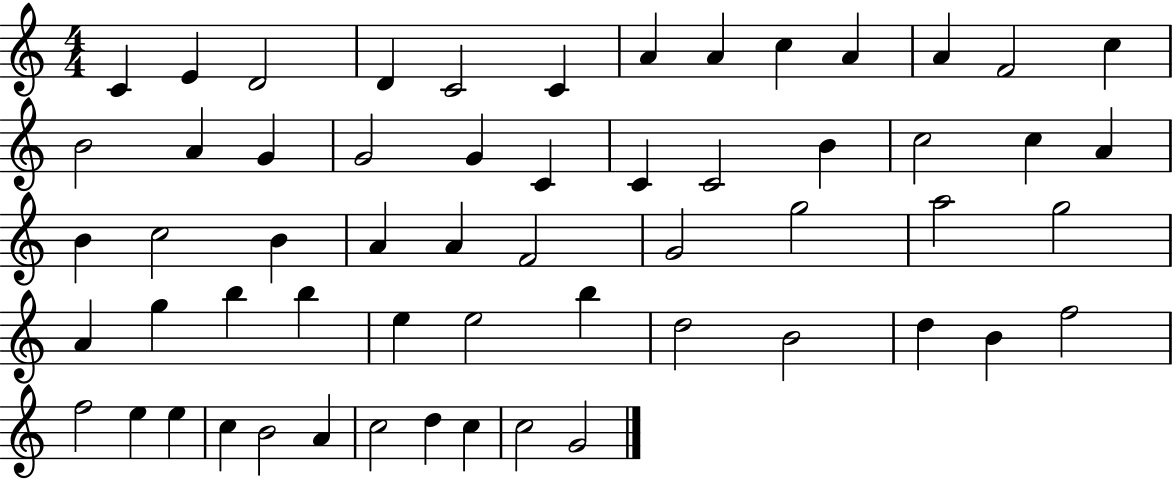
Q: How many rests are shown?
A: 0